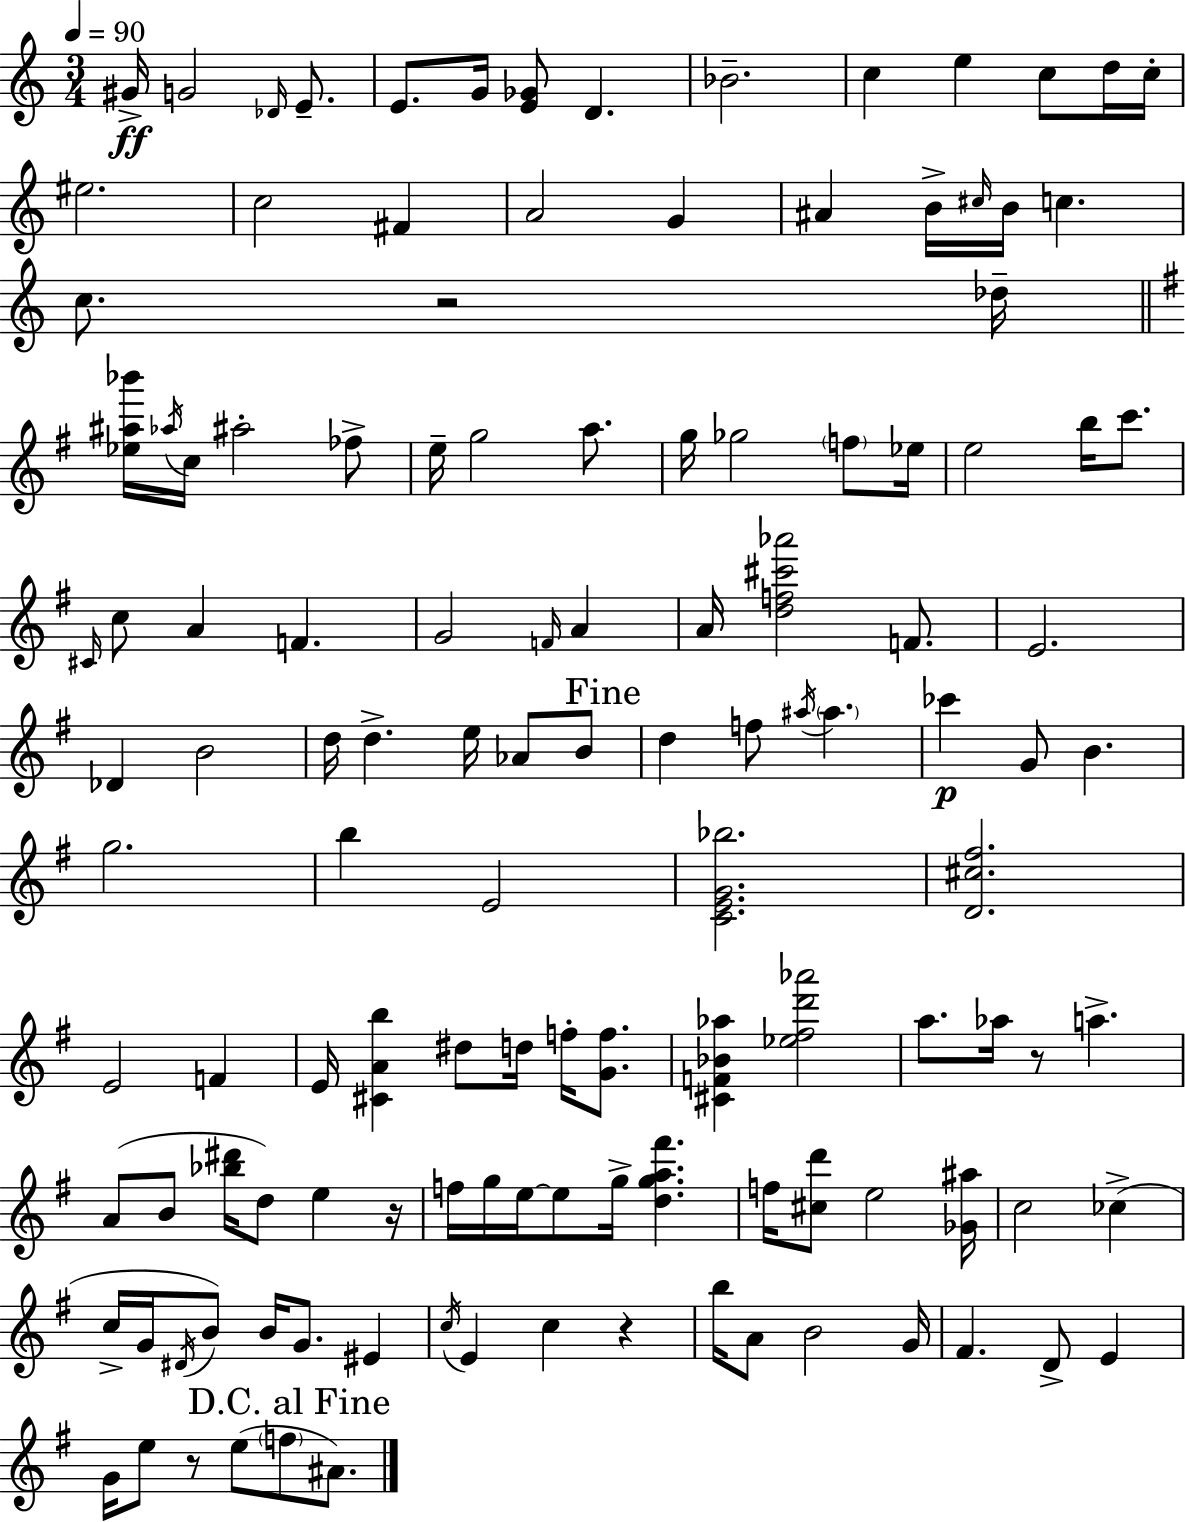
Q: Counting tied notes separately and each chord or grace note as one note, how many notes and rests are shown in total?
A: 128